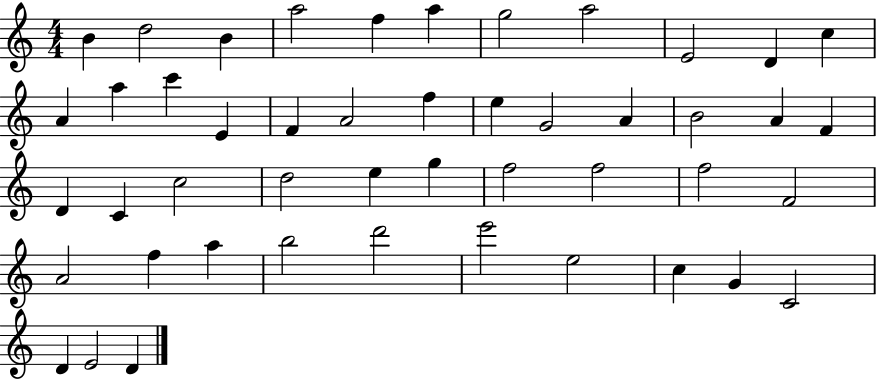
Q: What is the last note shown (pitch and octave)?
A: D4